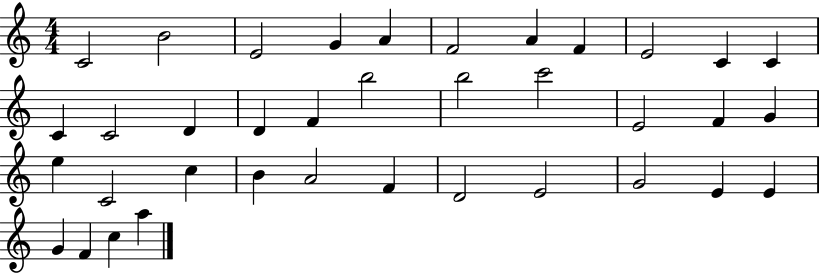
X:1
T:
M:4/4
L:1/8
K:C
C4 B4 | E4 G2 A2 | F4 A2 F2 | E4 C2 C2 |
C2 C4 D2 | D2 F2 b4 | b4 c'4 | E4 F2 G2 |
e2 C4 c2 | B2 A4 F2 | D4 E4 | G4 E2 E2 |
G2 F2 c2 a2 |]